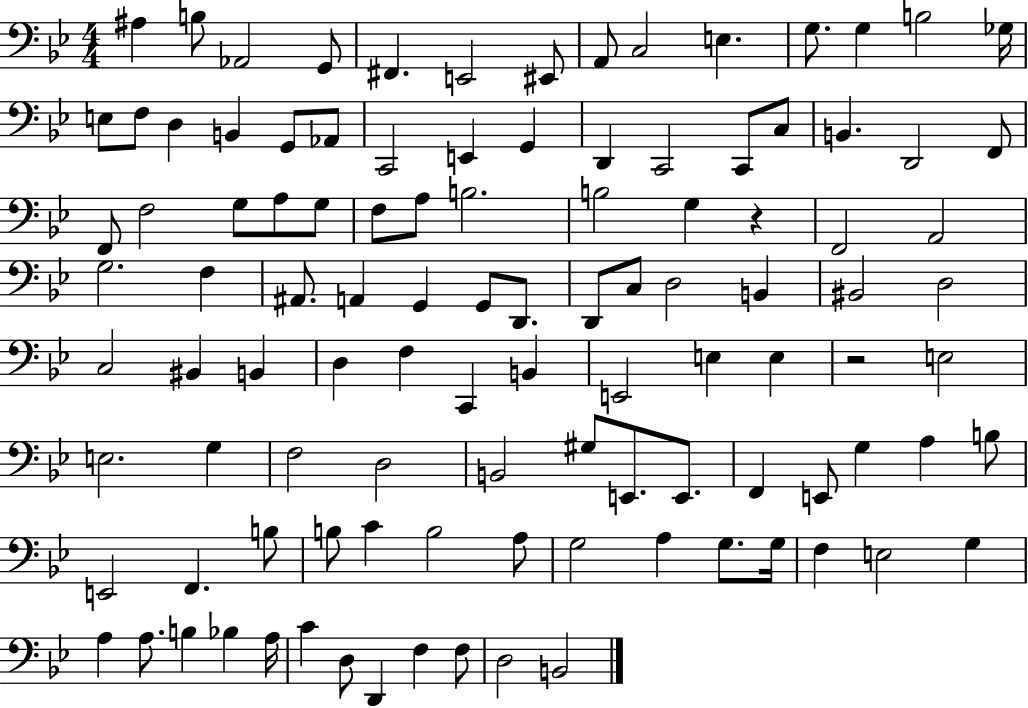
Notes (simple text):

A#3/q B3/e Ab2/h G2/e F#2/q. E2/h E#2/e A2/e C3/h E3/q. G3/e. G3/q B3/h Gb3/s E3/e F3/e D3/q B2/q G2/e Ab2/e C2/h E2/q G2/q D2/q C2/h C2/e C3/e B2/q. D2/h F2/e F2/e F3/h G3/e A3/e G3/e F3/e A3/e B3/h. B3/h G3/q R/q F2/h A2/h G3/h. F3/q A#2/e. A2/q G2/q G2/e D2/e. D2/e C3/e D3/h B2/q B#2/h D3/h C3/h B#2/q B2/q D3/q F3/q C2/q B2/q E2/h E3/q E3/q R/h E3/h E3/h. G3/q F3/h D3/h B2/h G#3/e E2/e. E2/e. F2/q E2/e G3/q A3/q B3/e E2/h F2/q. B3/e B3/e C4/q B3/h A3/e G3/h A3/q G3/e. G3/s F3/q E3/h G3/q A3/q A3/e. B3/q Bb3/q A3/s C4/q D3/e D2/q F3/q F3/e D3/h B2/h